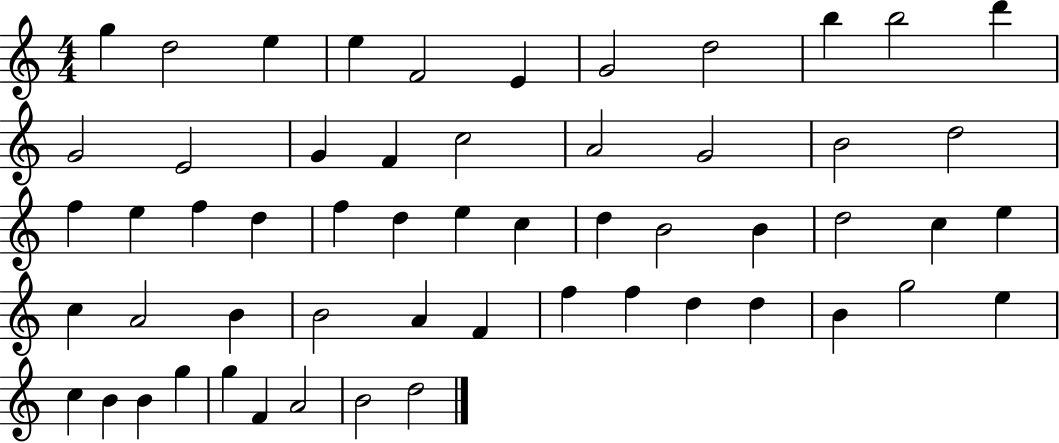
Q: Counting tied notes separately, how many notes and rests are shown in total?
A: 56